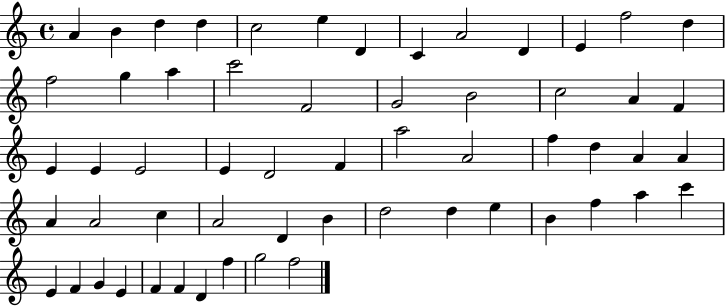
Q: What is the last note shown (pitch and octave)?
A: F5